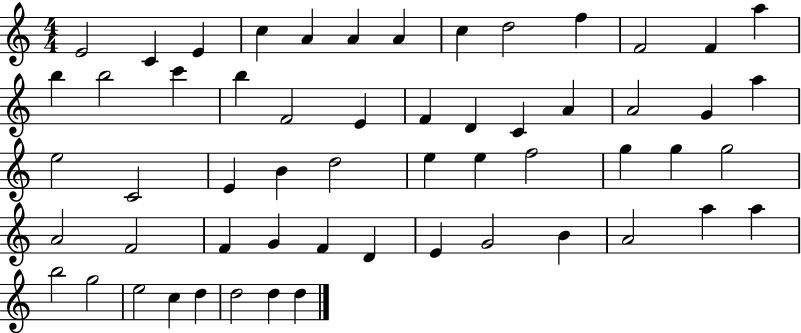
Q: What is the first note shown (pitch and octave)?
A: E4